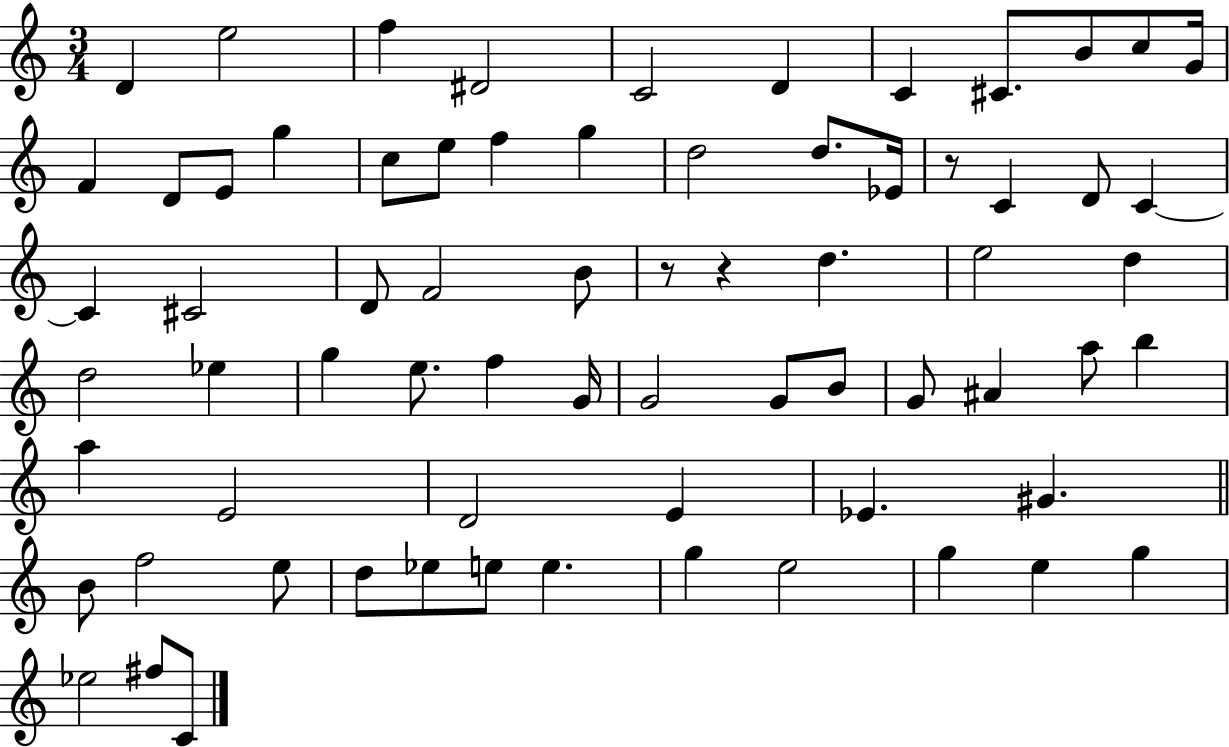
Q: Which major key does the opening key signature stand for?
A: C major